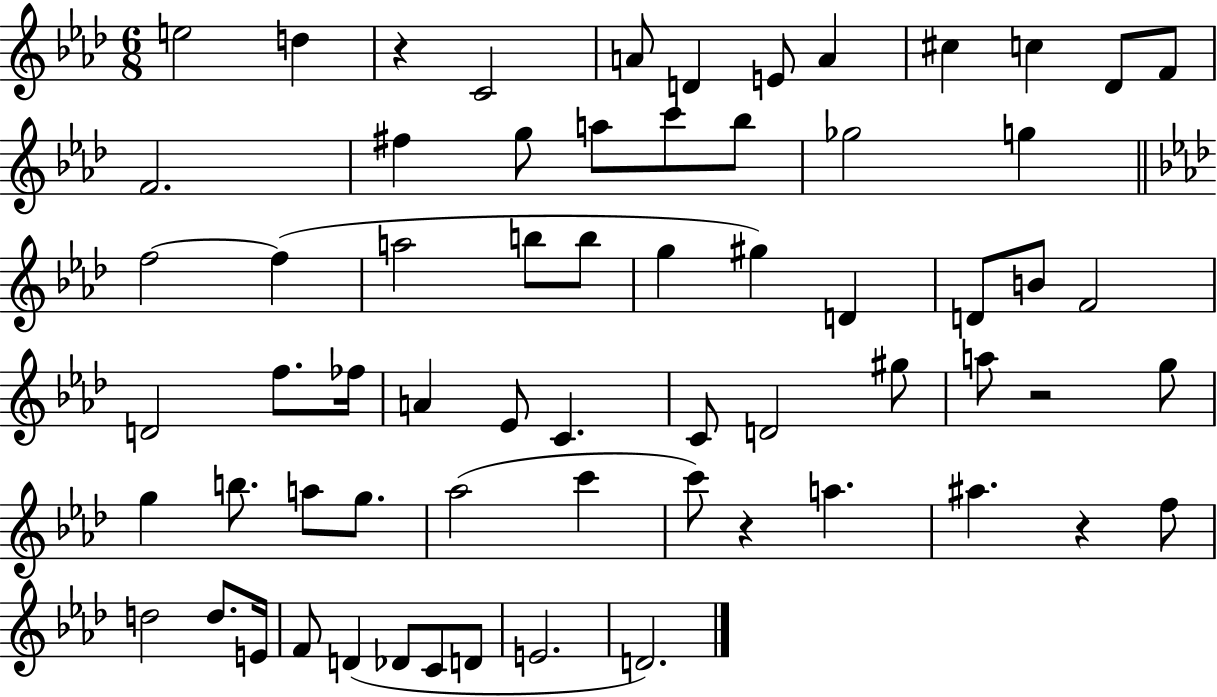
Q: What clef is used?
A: treble